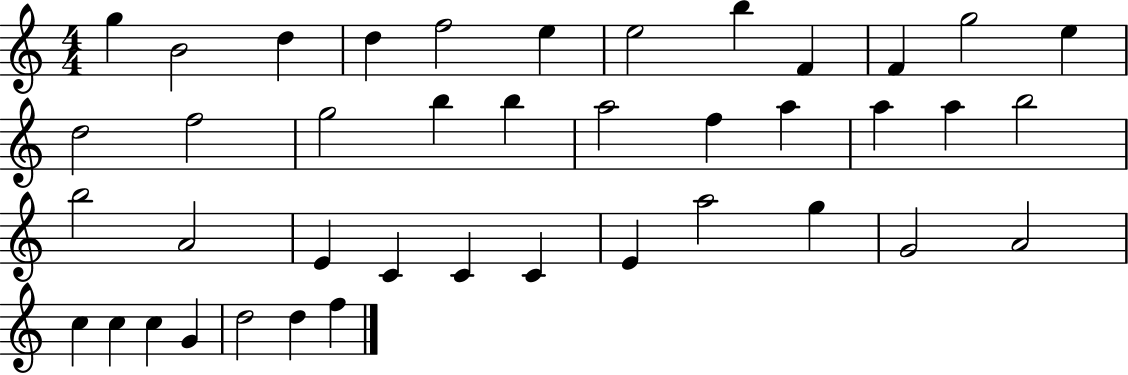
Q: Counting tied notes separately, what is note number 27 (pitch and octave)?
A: C4